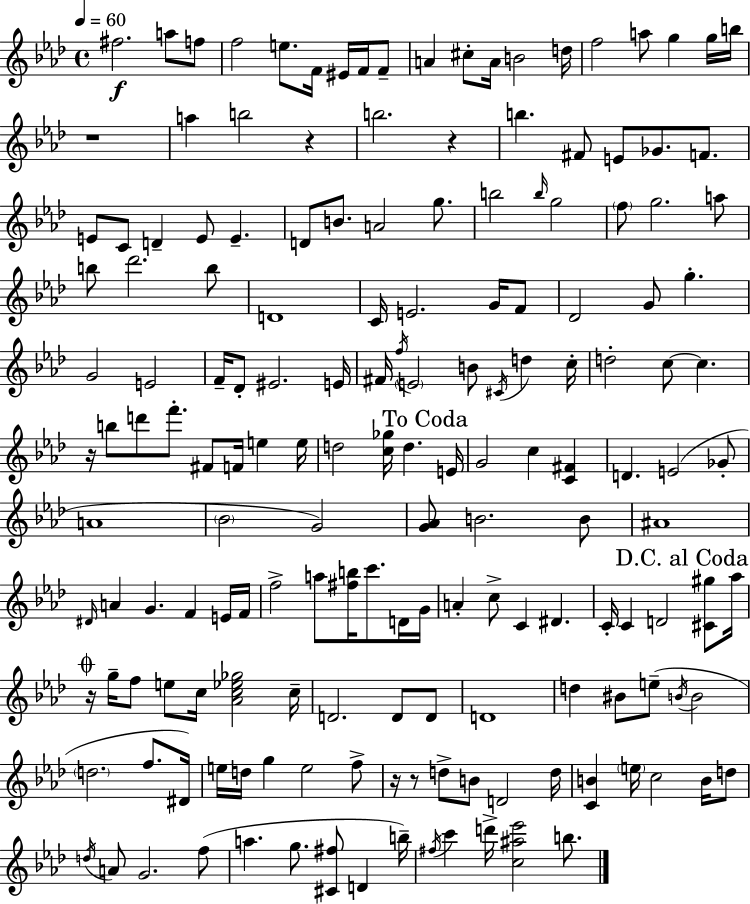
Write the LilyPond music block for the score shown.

{
  \clef treble
  \time 4/4
  \defaultTimeSignature
  \key f \minor
  \tempo 4 = 60
  fis''2.\f a''8 f''8 | f''2 e''8. f'16 eis'16 f'16 f'8-- | a'4 cis''8-. a'16 b'2 d''16 | f''2 a''8 g''4 g''16 b''16 | \break r1 | a''4 b''2 r4 | b''2. r4 | b''4. fis'8 e'8 ges'8. f'8. | \break e'8 c'8 d'4-- e'8 e'4.-- | d'8 b'8. a'2 g''8. | b''2 \grace { b''16 } g''2 | \parenthesize f''8 g''2. a''8 | \break b''8 des'''2. b''8 | d'1 | c'16 e'2. g'16 f'8 | des'2 g'8 g''4.-. | \break g'2 e'2 | f'16-- des'8-. eis'2. e'16 | fis'16 \acciaccatura { f''16 } \parenthesize e'2 b'8 \acciaccatura { cis'16 } d''4 c''16-. | d''2-. c''8~ c''4. | \break r16 b''8 d'''8 f'''8.-. fis'8 f'16 e''4 e''16 | d''2 <c'' ges''>16 d''4. e'16 | \once \override Score.RehearsalMark.break-visibility = #begin-of-line-invisible \once \override Score.RehearsalMark.self-alignment-X = #RIGHT \mark "To Coda" g'2 c''4 <c' fis'>4 | d'4. e'2( ges'8-. | \break a'1 | \parenthesize bes'2 g'2) | <g' aes'>8 b'2. b'8 | ais'1 | \break \grace { dis'16 } a'4 g'4. f'4 e'16 f'16 | f''2-> a''8 <fis'' b''>16 c'''8. d'16 g'16 | a'4-. c''8-> c'4 dis'4. | c'16-. c'4 d'2 <cis' gis''>8 aes''16 | \break \once \override Score.RehearsalMark.break-visibility = #begin-of-line-invisible \once \override Score.RehearsalMark.self-alignment-X = #RIGHT \mark "D.C. al Coda" <>^\markup { \musicglyph "scripts.coda" } r16 g''16-- f''8 e''8 c''16 <aes' c'' ees'' ges''>2 c''16-- | d'2. d'8 d'8 | d'1 | d''4 bis'8 e''8--( \acciaccatura { b'16 } b'2 | \break \parenthesize d''2. f''8. dis'16) | e''16 d''16 g''4 e''2 f''8-> | r16 r8 d''8-> b'8 d'2 d''16 | <c' b'>4 \parenthesize e''16 c''2 b'16 d''8 | \break \acciaccatura { d''16 } a'8 g'2. f''8( | a''4. g''8. <cis' fis''>8 d'4 b''16--) | \acciaccatura { fis''16 } c'''4 d'''16-> <c'' ais'' ees'''>2 b''8. | \bar "|."
}